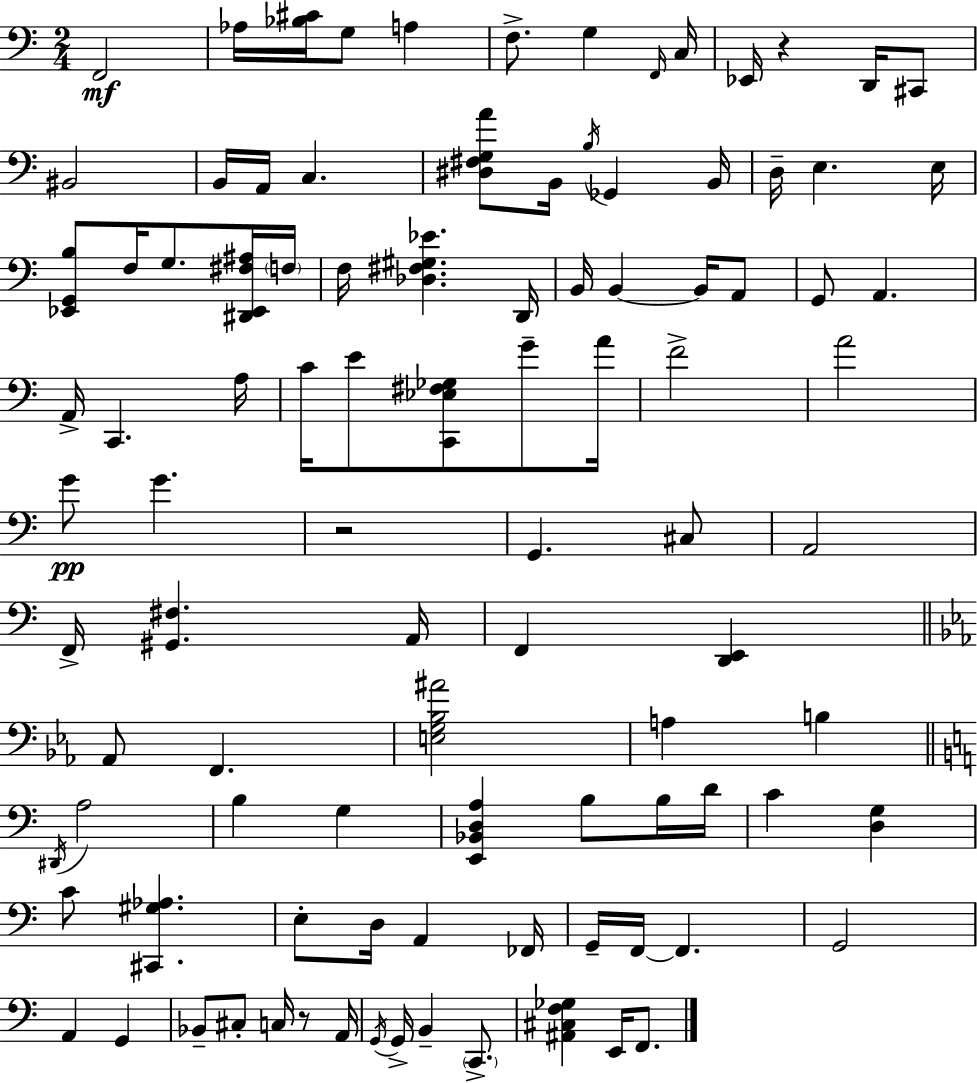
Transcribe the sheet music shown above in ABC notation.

X:1
T:
M:2/4
L:1/8
K:C clef=bass
!mf!F,,4 | _A,/2 [_B,^C]/2 G, =A,2 | !accent!F,3/2 G,2 {F,,/2} C,/2 | _E,,/2 z2 D,,/2 ^C,, |
^B,,4 | B,,/2 A,,/2 C,3 | [^D,^F,G,A] B,,/2 {/B,/2} _G,,2 B,,/2 | !tenuto!D,/2 E,3 E,/2 |
[_E,,G,,B,] F,/2 G,3/2 [^D,,_E,,^F,^A,]/2 =F,/2 | F,/2 [_D,^F,^G,_E]3 =D,,/2 | B,,/2 B,,2- B,,/2 A,, | G,, A,,3 |
!accent!A,,/2 C,,3 A,/2 | C/2 E [C,,_E,^F,_G,] !tenuto!=G A/2 | !accent!F4 | A4 |
!pp!G G3 | z4 | G,,3 ^C, | A,,4 |
!accent!F,,/2 [^G,,^F,]3 A,,/2 | F,,2 [D,,E,,]2 ||
K:Eb clef=bass
A,, F,,3 | [=E,G,B,^A]4 | =A,2 =B,2 ||
K:Am clef=bass
{/^D,,/2} A,4 | B,2 G,2 | [E,,_B,,D,A,]2 =B, =B,/2 D/2 | C2 [D,G,]2 |
C [^C,,^G,_A,]3 | .E, D,/2 A,,2 _F,,/2 | !tenuto!G,,/2 F,,/2- F,,3 | G,,4 |
A,,2 G,,2 | !tenuto!_B,, .^C, =C,/2 z A,,/2 | {/G,,/2} !accent!G,,/2 !tenuto!B,,2 !accent!C,,3/2 | [^A,,^C,F,_G,]2 E,,/2 F,,3/2 |]